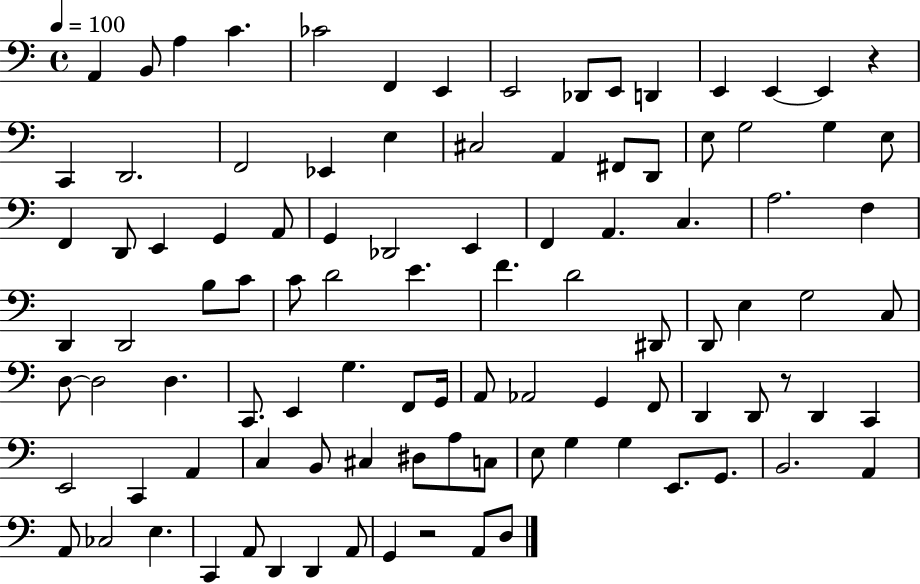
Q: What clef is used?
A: bass